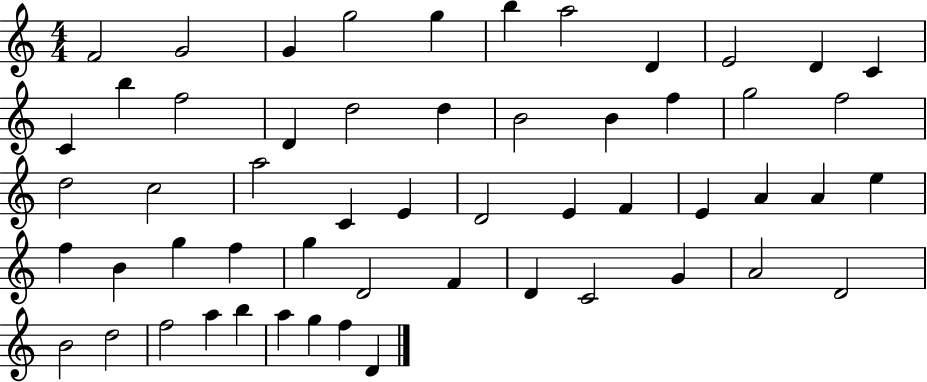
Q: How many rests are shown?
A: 0